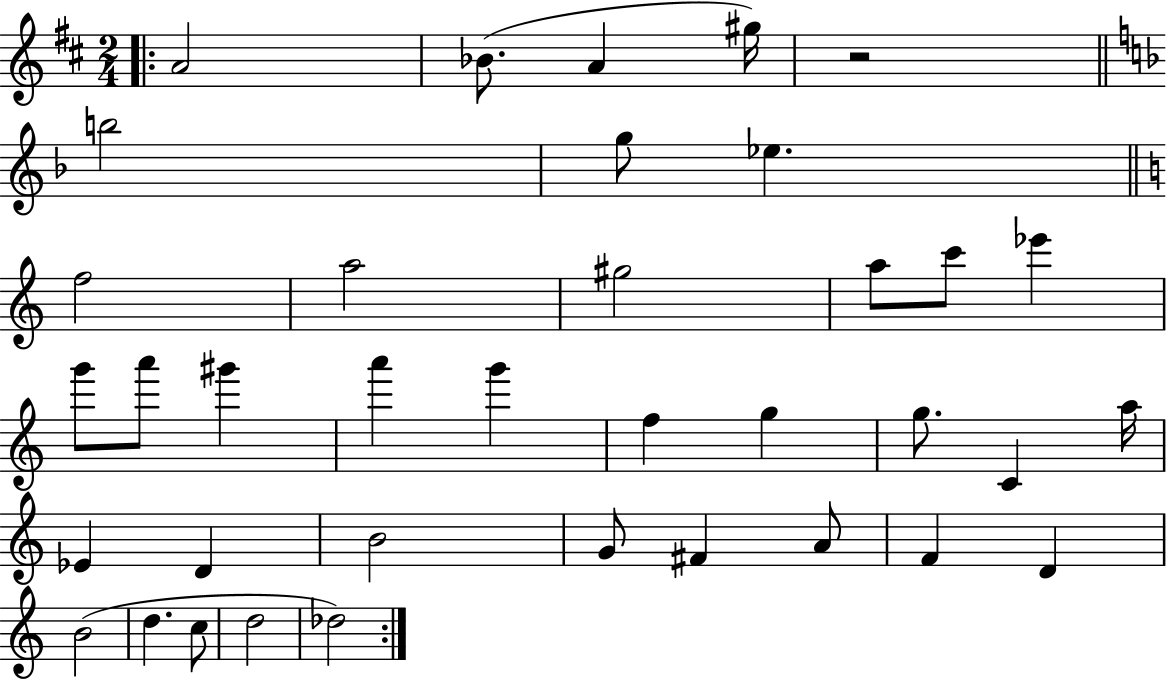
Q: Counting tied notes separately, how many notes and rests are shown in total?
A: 37